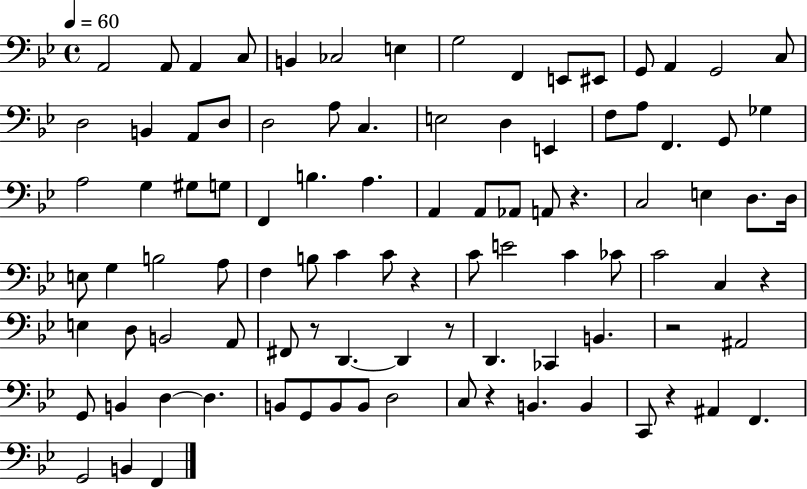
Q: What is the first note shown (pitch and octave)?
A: A2